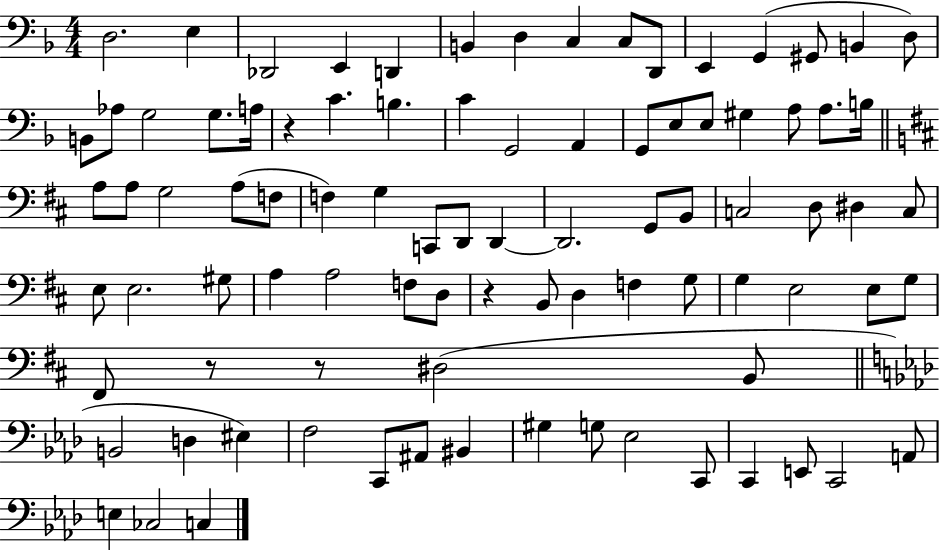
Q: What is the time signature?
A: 4/4